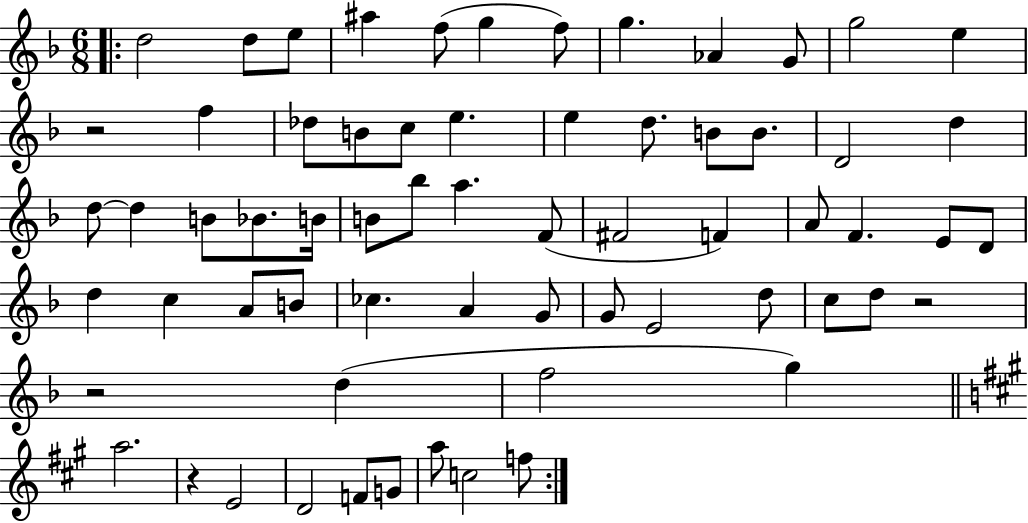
D5/h D5/e E5/e A#5/q F5/e G5/q F5/e G5/q. Ab4/q G4/e G5/h E5/q R/h F5/q Db5/e B4/e C5/e E5/q. E5/q D5/e. B4/e B4/e. D4/h D5/q D5/e D5/q B4/e Bb4/e. B4/s B4/e Bb5/e A5/q. F4/e F#4/h F4/q A4/e F4/q. E4/e D4/e D5/q C5/q A4/e B4/e Cb5/q. A4/q G4/e G4/e E4/h D5/e C5/e D5/e R/h R/h D5/q F5/h G5/q A5/h. R/q E4/h D4/h F4/e G4/e A5/e C5/h F5/e